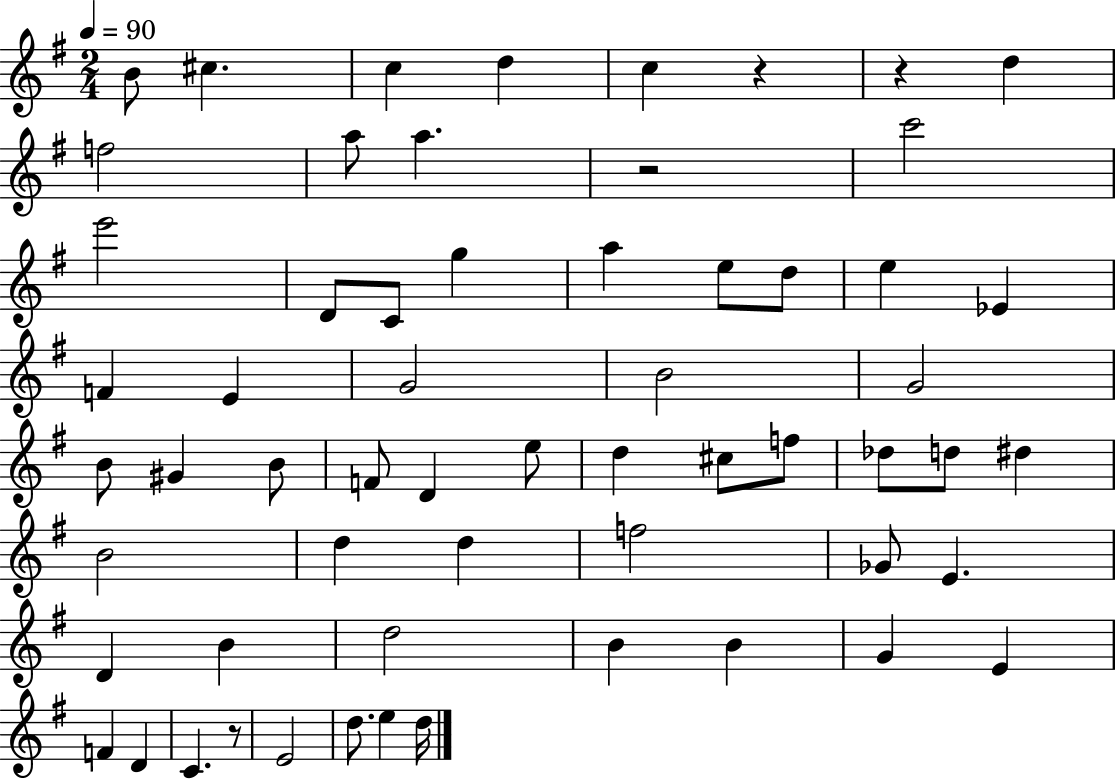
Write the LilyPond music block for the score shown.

{
  \clef treble
  \numericTimeSignature
  \time 2/4
  \key g \major
  \tempo 4 = 90
  b'8 cis''4. | c''4 d''4 | c''4 r4 | r4 d''4 | \break f''2 | a''8 a''4. | r2 | c'''2 | \break e'''2 | d'8 c'8 g''4 | a''4 e''8 d''8 | e''4 ees'4 | \break f'4 e'4 | g'2 | b'2 | g'2 | \break b'8 gis'4 b'8 | f'8 d'4 e''8 | d''4 cis''8 f''8 | des''8 d''8 dis''4 | \break b'2 | d''4 d''4 | f''2 | ges'8 e'4. | \break d'4 b'4 | d''2 | b'4 b'4 | g'4 e'4 | \break f'4 d'4 | c'4. r8 | e'2 | d''8. e''4 d''16 | \break \bar "|."
}